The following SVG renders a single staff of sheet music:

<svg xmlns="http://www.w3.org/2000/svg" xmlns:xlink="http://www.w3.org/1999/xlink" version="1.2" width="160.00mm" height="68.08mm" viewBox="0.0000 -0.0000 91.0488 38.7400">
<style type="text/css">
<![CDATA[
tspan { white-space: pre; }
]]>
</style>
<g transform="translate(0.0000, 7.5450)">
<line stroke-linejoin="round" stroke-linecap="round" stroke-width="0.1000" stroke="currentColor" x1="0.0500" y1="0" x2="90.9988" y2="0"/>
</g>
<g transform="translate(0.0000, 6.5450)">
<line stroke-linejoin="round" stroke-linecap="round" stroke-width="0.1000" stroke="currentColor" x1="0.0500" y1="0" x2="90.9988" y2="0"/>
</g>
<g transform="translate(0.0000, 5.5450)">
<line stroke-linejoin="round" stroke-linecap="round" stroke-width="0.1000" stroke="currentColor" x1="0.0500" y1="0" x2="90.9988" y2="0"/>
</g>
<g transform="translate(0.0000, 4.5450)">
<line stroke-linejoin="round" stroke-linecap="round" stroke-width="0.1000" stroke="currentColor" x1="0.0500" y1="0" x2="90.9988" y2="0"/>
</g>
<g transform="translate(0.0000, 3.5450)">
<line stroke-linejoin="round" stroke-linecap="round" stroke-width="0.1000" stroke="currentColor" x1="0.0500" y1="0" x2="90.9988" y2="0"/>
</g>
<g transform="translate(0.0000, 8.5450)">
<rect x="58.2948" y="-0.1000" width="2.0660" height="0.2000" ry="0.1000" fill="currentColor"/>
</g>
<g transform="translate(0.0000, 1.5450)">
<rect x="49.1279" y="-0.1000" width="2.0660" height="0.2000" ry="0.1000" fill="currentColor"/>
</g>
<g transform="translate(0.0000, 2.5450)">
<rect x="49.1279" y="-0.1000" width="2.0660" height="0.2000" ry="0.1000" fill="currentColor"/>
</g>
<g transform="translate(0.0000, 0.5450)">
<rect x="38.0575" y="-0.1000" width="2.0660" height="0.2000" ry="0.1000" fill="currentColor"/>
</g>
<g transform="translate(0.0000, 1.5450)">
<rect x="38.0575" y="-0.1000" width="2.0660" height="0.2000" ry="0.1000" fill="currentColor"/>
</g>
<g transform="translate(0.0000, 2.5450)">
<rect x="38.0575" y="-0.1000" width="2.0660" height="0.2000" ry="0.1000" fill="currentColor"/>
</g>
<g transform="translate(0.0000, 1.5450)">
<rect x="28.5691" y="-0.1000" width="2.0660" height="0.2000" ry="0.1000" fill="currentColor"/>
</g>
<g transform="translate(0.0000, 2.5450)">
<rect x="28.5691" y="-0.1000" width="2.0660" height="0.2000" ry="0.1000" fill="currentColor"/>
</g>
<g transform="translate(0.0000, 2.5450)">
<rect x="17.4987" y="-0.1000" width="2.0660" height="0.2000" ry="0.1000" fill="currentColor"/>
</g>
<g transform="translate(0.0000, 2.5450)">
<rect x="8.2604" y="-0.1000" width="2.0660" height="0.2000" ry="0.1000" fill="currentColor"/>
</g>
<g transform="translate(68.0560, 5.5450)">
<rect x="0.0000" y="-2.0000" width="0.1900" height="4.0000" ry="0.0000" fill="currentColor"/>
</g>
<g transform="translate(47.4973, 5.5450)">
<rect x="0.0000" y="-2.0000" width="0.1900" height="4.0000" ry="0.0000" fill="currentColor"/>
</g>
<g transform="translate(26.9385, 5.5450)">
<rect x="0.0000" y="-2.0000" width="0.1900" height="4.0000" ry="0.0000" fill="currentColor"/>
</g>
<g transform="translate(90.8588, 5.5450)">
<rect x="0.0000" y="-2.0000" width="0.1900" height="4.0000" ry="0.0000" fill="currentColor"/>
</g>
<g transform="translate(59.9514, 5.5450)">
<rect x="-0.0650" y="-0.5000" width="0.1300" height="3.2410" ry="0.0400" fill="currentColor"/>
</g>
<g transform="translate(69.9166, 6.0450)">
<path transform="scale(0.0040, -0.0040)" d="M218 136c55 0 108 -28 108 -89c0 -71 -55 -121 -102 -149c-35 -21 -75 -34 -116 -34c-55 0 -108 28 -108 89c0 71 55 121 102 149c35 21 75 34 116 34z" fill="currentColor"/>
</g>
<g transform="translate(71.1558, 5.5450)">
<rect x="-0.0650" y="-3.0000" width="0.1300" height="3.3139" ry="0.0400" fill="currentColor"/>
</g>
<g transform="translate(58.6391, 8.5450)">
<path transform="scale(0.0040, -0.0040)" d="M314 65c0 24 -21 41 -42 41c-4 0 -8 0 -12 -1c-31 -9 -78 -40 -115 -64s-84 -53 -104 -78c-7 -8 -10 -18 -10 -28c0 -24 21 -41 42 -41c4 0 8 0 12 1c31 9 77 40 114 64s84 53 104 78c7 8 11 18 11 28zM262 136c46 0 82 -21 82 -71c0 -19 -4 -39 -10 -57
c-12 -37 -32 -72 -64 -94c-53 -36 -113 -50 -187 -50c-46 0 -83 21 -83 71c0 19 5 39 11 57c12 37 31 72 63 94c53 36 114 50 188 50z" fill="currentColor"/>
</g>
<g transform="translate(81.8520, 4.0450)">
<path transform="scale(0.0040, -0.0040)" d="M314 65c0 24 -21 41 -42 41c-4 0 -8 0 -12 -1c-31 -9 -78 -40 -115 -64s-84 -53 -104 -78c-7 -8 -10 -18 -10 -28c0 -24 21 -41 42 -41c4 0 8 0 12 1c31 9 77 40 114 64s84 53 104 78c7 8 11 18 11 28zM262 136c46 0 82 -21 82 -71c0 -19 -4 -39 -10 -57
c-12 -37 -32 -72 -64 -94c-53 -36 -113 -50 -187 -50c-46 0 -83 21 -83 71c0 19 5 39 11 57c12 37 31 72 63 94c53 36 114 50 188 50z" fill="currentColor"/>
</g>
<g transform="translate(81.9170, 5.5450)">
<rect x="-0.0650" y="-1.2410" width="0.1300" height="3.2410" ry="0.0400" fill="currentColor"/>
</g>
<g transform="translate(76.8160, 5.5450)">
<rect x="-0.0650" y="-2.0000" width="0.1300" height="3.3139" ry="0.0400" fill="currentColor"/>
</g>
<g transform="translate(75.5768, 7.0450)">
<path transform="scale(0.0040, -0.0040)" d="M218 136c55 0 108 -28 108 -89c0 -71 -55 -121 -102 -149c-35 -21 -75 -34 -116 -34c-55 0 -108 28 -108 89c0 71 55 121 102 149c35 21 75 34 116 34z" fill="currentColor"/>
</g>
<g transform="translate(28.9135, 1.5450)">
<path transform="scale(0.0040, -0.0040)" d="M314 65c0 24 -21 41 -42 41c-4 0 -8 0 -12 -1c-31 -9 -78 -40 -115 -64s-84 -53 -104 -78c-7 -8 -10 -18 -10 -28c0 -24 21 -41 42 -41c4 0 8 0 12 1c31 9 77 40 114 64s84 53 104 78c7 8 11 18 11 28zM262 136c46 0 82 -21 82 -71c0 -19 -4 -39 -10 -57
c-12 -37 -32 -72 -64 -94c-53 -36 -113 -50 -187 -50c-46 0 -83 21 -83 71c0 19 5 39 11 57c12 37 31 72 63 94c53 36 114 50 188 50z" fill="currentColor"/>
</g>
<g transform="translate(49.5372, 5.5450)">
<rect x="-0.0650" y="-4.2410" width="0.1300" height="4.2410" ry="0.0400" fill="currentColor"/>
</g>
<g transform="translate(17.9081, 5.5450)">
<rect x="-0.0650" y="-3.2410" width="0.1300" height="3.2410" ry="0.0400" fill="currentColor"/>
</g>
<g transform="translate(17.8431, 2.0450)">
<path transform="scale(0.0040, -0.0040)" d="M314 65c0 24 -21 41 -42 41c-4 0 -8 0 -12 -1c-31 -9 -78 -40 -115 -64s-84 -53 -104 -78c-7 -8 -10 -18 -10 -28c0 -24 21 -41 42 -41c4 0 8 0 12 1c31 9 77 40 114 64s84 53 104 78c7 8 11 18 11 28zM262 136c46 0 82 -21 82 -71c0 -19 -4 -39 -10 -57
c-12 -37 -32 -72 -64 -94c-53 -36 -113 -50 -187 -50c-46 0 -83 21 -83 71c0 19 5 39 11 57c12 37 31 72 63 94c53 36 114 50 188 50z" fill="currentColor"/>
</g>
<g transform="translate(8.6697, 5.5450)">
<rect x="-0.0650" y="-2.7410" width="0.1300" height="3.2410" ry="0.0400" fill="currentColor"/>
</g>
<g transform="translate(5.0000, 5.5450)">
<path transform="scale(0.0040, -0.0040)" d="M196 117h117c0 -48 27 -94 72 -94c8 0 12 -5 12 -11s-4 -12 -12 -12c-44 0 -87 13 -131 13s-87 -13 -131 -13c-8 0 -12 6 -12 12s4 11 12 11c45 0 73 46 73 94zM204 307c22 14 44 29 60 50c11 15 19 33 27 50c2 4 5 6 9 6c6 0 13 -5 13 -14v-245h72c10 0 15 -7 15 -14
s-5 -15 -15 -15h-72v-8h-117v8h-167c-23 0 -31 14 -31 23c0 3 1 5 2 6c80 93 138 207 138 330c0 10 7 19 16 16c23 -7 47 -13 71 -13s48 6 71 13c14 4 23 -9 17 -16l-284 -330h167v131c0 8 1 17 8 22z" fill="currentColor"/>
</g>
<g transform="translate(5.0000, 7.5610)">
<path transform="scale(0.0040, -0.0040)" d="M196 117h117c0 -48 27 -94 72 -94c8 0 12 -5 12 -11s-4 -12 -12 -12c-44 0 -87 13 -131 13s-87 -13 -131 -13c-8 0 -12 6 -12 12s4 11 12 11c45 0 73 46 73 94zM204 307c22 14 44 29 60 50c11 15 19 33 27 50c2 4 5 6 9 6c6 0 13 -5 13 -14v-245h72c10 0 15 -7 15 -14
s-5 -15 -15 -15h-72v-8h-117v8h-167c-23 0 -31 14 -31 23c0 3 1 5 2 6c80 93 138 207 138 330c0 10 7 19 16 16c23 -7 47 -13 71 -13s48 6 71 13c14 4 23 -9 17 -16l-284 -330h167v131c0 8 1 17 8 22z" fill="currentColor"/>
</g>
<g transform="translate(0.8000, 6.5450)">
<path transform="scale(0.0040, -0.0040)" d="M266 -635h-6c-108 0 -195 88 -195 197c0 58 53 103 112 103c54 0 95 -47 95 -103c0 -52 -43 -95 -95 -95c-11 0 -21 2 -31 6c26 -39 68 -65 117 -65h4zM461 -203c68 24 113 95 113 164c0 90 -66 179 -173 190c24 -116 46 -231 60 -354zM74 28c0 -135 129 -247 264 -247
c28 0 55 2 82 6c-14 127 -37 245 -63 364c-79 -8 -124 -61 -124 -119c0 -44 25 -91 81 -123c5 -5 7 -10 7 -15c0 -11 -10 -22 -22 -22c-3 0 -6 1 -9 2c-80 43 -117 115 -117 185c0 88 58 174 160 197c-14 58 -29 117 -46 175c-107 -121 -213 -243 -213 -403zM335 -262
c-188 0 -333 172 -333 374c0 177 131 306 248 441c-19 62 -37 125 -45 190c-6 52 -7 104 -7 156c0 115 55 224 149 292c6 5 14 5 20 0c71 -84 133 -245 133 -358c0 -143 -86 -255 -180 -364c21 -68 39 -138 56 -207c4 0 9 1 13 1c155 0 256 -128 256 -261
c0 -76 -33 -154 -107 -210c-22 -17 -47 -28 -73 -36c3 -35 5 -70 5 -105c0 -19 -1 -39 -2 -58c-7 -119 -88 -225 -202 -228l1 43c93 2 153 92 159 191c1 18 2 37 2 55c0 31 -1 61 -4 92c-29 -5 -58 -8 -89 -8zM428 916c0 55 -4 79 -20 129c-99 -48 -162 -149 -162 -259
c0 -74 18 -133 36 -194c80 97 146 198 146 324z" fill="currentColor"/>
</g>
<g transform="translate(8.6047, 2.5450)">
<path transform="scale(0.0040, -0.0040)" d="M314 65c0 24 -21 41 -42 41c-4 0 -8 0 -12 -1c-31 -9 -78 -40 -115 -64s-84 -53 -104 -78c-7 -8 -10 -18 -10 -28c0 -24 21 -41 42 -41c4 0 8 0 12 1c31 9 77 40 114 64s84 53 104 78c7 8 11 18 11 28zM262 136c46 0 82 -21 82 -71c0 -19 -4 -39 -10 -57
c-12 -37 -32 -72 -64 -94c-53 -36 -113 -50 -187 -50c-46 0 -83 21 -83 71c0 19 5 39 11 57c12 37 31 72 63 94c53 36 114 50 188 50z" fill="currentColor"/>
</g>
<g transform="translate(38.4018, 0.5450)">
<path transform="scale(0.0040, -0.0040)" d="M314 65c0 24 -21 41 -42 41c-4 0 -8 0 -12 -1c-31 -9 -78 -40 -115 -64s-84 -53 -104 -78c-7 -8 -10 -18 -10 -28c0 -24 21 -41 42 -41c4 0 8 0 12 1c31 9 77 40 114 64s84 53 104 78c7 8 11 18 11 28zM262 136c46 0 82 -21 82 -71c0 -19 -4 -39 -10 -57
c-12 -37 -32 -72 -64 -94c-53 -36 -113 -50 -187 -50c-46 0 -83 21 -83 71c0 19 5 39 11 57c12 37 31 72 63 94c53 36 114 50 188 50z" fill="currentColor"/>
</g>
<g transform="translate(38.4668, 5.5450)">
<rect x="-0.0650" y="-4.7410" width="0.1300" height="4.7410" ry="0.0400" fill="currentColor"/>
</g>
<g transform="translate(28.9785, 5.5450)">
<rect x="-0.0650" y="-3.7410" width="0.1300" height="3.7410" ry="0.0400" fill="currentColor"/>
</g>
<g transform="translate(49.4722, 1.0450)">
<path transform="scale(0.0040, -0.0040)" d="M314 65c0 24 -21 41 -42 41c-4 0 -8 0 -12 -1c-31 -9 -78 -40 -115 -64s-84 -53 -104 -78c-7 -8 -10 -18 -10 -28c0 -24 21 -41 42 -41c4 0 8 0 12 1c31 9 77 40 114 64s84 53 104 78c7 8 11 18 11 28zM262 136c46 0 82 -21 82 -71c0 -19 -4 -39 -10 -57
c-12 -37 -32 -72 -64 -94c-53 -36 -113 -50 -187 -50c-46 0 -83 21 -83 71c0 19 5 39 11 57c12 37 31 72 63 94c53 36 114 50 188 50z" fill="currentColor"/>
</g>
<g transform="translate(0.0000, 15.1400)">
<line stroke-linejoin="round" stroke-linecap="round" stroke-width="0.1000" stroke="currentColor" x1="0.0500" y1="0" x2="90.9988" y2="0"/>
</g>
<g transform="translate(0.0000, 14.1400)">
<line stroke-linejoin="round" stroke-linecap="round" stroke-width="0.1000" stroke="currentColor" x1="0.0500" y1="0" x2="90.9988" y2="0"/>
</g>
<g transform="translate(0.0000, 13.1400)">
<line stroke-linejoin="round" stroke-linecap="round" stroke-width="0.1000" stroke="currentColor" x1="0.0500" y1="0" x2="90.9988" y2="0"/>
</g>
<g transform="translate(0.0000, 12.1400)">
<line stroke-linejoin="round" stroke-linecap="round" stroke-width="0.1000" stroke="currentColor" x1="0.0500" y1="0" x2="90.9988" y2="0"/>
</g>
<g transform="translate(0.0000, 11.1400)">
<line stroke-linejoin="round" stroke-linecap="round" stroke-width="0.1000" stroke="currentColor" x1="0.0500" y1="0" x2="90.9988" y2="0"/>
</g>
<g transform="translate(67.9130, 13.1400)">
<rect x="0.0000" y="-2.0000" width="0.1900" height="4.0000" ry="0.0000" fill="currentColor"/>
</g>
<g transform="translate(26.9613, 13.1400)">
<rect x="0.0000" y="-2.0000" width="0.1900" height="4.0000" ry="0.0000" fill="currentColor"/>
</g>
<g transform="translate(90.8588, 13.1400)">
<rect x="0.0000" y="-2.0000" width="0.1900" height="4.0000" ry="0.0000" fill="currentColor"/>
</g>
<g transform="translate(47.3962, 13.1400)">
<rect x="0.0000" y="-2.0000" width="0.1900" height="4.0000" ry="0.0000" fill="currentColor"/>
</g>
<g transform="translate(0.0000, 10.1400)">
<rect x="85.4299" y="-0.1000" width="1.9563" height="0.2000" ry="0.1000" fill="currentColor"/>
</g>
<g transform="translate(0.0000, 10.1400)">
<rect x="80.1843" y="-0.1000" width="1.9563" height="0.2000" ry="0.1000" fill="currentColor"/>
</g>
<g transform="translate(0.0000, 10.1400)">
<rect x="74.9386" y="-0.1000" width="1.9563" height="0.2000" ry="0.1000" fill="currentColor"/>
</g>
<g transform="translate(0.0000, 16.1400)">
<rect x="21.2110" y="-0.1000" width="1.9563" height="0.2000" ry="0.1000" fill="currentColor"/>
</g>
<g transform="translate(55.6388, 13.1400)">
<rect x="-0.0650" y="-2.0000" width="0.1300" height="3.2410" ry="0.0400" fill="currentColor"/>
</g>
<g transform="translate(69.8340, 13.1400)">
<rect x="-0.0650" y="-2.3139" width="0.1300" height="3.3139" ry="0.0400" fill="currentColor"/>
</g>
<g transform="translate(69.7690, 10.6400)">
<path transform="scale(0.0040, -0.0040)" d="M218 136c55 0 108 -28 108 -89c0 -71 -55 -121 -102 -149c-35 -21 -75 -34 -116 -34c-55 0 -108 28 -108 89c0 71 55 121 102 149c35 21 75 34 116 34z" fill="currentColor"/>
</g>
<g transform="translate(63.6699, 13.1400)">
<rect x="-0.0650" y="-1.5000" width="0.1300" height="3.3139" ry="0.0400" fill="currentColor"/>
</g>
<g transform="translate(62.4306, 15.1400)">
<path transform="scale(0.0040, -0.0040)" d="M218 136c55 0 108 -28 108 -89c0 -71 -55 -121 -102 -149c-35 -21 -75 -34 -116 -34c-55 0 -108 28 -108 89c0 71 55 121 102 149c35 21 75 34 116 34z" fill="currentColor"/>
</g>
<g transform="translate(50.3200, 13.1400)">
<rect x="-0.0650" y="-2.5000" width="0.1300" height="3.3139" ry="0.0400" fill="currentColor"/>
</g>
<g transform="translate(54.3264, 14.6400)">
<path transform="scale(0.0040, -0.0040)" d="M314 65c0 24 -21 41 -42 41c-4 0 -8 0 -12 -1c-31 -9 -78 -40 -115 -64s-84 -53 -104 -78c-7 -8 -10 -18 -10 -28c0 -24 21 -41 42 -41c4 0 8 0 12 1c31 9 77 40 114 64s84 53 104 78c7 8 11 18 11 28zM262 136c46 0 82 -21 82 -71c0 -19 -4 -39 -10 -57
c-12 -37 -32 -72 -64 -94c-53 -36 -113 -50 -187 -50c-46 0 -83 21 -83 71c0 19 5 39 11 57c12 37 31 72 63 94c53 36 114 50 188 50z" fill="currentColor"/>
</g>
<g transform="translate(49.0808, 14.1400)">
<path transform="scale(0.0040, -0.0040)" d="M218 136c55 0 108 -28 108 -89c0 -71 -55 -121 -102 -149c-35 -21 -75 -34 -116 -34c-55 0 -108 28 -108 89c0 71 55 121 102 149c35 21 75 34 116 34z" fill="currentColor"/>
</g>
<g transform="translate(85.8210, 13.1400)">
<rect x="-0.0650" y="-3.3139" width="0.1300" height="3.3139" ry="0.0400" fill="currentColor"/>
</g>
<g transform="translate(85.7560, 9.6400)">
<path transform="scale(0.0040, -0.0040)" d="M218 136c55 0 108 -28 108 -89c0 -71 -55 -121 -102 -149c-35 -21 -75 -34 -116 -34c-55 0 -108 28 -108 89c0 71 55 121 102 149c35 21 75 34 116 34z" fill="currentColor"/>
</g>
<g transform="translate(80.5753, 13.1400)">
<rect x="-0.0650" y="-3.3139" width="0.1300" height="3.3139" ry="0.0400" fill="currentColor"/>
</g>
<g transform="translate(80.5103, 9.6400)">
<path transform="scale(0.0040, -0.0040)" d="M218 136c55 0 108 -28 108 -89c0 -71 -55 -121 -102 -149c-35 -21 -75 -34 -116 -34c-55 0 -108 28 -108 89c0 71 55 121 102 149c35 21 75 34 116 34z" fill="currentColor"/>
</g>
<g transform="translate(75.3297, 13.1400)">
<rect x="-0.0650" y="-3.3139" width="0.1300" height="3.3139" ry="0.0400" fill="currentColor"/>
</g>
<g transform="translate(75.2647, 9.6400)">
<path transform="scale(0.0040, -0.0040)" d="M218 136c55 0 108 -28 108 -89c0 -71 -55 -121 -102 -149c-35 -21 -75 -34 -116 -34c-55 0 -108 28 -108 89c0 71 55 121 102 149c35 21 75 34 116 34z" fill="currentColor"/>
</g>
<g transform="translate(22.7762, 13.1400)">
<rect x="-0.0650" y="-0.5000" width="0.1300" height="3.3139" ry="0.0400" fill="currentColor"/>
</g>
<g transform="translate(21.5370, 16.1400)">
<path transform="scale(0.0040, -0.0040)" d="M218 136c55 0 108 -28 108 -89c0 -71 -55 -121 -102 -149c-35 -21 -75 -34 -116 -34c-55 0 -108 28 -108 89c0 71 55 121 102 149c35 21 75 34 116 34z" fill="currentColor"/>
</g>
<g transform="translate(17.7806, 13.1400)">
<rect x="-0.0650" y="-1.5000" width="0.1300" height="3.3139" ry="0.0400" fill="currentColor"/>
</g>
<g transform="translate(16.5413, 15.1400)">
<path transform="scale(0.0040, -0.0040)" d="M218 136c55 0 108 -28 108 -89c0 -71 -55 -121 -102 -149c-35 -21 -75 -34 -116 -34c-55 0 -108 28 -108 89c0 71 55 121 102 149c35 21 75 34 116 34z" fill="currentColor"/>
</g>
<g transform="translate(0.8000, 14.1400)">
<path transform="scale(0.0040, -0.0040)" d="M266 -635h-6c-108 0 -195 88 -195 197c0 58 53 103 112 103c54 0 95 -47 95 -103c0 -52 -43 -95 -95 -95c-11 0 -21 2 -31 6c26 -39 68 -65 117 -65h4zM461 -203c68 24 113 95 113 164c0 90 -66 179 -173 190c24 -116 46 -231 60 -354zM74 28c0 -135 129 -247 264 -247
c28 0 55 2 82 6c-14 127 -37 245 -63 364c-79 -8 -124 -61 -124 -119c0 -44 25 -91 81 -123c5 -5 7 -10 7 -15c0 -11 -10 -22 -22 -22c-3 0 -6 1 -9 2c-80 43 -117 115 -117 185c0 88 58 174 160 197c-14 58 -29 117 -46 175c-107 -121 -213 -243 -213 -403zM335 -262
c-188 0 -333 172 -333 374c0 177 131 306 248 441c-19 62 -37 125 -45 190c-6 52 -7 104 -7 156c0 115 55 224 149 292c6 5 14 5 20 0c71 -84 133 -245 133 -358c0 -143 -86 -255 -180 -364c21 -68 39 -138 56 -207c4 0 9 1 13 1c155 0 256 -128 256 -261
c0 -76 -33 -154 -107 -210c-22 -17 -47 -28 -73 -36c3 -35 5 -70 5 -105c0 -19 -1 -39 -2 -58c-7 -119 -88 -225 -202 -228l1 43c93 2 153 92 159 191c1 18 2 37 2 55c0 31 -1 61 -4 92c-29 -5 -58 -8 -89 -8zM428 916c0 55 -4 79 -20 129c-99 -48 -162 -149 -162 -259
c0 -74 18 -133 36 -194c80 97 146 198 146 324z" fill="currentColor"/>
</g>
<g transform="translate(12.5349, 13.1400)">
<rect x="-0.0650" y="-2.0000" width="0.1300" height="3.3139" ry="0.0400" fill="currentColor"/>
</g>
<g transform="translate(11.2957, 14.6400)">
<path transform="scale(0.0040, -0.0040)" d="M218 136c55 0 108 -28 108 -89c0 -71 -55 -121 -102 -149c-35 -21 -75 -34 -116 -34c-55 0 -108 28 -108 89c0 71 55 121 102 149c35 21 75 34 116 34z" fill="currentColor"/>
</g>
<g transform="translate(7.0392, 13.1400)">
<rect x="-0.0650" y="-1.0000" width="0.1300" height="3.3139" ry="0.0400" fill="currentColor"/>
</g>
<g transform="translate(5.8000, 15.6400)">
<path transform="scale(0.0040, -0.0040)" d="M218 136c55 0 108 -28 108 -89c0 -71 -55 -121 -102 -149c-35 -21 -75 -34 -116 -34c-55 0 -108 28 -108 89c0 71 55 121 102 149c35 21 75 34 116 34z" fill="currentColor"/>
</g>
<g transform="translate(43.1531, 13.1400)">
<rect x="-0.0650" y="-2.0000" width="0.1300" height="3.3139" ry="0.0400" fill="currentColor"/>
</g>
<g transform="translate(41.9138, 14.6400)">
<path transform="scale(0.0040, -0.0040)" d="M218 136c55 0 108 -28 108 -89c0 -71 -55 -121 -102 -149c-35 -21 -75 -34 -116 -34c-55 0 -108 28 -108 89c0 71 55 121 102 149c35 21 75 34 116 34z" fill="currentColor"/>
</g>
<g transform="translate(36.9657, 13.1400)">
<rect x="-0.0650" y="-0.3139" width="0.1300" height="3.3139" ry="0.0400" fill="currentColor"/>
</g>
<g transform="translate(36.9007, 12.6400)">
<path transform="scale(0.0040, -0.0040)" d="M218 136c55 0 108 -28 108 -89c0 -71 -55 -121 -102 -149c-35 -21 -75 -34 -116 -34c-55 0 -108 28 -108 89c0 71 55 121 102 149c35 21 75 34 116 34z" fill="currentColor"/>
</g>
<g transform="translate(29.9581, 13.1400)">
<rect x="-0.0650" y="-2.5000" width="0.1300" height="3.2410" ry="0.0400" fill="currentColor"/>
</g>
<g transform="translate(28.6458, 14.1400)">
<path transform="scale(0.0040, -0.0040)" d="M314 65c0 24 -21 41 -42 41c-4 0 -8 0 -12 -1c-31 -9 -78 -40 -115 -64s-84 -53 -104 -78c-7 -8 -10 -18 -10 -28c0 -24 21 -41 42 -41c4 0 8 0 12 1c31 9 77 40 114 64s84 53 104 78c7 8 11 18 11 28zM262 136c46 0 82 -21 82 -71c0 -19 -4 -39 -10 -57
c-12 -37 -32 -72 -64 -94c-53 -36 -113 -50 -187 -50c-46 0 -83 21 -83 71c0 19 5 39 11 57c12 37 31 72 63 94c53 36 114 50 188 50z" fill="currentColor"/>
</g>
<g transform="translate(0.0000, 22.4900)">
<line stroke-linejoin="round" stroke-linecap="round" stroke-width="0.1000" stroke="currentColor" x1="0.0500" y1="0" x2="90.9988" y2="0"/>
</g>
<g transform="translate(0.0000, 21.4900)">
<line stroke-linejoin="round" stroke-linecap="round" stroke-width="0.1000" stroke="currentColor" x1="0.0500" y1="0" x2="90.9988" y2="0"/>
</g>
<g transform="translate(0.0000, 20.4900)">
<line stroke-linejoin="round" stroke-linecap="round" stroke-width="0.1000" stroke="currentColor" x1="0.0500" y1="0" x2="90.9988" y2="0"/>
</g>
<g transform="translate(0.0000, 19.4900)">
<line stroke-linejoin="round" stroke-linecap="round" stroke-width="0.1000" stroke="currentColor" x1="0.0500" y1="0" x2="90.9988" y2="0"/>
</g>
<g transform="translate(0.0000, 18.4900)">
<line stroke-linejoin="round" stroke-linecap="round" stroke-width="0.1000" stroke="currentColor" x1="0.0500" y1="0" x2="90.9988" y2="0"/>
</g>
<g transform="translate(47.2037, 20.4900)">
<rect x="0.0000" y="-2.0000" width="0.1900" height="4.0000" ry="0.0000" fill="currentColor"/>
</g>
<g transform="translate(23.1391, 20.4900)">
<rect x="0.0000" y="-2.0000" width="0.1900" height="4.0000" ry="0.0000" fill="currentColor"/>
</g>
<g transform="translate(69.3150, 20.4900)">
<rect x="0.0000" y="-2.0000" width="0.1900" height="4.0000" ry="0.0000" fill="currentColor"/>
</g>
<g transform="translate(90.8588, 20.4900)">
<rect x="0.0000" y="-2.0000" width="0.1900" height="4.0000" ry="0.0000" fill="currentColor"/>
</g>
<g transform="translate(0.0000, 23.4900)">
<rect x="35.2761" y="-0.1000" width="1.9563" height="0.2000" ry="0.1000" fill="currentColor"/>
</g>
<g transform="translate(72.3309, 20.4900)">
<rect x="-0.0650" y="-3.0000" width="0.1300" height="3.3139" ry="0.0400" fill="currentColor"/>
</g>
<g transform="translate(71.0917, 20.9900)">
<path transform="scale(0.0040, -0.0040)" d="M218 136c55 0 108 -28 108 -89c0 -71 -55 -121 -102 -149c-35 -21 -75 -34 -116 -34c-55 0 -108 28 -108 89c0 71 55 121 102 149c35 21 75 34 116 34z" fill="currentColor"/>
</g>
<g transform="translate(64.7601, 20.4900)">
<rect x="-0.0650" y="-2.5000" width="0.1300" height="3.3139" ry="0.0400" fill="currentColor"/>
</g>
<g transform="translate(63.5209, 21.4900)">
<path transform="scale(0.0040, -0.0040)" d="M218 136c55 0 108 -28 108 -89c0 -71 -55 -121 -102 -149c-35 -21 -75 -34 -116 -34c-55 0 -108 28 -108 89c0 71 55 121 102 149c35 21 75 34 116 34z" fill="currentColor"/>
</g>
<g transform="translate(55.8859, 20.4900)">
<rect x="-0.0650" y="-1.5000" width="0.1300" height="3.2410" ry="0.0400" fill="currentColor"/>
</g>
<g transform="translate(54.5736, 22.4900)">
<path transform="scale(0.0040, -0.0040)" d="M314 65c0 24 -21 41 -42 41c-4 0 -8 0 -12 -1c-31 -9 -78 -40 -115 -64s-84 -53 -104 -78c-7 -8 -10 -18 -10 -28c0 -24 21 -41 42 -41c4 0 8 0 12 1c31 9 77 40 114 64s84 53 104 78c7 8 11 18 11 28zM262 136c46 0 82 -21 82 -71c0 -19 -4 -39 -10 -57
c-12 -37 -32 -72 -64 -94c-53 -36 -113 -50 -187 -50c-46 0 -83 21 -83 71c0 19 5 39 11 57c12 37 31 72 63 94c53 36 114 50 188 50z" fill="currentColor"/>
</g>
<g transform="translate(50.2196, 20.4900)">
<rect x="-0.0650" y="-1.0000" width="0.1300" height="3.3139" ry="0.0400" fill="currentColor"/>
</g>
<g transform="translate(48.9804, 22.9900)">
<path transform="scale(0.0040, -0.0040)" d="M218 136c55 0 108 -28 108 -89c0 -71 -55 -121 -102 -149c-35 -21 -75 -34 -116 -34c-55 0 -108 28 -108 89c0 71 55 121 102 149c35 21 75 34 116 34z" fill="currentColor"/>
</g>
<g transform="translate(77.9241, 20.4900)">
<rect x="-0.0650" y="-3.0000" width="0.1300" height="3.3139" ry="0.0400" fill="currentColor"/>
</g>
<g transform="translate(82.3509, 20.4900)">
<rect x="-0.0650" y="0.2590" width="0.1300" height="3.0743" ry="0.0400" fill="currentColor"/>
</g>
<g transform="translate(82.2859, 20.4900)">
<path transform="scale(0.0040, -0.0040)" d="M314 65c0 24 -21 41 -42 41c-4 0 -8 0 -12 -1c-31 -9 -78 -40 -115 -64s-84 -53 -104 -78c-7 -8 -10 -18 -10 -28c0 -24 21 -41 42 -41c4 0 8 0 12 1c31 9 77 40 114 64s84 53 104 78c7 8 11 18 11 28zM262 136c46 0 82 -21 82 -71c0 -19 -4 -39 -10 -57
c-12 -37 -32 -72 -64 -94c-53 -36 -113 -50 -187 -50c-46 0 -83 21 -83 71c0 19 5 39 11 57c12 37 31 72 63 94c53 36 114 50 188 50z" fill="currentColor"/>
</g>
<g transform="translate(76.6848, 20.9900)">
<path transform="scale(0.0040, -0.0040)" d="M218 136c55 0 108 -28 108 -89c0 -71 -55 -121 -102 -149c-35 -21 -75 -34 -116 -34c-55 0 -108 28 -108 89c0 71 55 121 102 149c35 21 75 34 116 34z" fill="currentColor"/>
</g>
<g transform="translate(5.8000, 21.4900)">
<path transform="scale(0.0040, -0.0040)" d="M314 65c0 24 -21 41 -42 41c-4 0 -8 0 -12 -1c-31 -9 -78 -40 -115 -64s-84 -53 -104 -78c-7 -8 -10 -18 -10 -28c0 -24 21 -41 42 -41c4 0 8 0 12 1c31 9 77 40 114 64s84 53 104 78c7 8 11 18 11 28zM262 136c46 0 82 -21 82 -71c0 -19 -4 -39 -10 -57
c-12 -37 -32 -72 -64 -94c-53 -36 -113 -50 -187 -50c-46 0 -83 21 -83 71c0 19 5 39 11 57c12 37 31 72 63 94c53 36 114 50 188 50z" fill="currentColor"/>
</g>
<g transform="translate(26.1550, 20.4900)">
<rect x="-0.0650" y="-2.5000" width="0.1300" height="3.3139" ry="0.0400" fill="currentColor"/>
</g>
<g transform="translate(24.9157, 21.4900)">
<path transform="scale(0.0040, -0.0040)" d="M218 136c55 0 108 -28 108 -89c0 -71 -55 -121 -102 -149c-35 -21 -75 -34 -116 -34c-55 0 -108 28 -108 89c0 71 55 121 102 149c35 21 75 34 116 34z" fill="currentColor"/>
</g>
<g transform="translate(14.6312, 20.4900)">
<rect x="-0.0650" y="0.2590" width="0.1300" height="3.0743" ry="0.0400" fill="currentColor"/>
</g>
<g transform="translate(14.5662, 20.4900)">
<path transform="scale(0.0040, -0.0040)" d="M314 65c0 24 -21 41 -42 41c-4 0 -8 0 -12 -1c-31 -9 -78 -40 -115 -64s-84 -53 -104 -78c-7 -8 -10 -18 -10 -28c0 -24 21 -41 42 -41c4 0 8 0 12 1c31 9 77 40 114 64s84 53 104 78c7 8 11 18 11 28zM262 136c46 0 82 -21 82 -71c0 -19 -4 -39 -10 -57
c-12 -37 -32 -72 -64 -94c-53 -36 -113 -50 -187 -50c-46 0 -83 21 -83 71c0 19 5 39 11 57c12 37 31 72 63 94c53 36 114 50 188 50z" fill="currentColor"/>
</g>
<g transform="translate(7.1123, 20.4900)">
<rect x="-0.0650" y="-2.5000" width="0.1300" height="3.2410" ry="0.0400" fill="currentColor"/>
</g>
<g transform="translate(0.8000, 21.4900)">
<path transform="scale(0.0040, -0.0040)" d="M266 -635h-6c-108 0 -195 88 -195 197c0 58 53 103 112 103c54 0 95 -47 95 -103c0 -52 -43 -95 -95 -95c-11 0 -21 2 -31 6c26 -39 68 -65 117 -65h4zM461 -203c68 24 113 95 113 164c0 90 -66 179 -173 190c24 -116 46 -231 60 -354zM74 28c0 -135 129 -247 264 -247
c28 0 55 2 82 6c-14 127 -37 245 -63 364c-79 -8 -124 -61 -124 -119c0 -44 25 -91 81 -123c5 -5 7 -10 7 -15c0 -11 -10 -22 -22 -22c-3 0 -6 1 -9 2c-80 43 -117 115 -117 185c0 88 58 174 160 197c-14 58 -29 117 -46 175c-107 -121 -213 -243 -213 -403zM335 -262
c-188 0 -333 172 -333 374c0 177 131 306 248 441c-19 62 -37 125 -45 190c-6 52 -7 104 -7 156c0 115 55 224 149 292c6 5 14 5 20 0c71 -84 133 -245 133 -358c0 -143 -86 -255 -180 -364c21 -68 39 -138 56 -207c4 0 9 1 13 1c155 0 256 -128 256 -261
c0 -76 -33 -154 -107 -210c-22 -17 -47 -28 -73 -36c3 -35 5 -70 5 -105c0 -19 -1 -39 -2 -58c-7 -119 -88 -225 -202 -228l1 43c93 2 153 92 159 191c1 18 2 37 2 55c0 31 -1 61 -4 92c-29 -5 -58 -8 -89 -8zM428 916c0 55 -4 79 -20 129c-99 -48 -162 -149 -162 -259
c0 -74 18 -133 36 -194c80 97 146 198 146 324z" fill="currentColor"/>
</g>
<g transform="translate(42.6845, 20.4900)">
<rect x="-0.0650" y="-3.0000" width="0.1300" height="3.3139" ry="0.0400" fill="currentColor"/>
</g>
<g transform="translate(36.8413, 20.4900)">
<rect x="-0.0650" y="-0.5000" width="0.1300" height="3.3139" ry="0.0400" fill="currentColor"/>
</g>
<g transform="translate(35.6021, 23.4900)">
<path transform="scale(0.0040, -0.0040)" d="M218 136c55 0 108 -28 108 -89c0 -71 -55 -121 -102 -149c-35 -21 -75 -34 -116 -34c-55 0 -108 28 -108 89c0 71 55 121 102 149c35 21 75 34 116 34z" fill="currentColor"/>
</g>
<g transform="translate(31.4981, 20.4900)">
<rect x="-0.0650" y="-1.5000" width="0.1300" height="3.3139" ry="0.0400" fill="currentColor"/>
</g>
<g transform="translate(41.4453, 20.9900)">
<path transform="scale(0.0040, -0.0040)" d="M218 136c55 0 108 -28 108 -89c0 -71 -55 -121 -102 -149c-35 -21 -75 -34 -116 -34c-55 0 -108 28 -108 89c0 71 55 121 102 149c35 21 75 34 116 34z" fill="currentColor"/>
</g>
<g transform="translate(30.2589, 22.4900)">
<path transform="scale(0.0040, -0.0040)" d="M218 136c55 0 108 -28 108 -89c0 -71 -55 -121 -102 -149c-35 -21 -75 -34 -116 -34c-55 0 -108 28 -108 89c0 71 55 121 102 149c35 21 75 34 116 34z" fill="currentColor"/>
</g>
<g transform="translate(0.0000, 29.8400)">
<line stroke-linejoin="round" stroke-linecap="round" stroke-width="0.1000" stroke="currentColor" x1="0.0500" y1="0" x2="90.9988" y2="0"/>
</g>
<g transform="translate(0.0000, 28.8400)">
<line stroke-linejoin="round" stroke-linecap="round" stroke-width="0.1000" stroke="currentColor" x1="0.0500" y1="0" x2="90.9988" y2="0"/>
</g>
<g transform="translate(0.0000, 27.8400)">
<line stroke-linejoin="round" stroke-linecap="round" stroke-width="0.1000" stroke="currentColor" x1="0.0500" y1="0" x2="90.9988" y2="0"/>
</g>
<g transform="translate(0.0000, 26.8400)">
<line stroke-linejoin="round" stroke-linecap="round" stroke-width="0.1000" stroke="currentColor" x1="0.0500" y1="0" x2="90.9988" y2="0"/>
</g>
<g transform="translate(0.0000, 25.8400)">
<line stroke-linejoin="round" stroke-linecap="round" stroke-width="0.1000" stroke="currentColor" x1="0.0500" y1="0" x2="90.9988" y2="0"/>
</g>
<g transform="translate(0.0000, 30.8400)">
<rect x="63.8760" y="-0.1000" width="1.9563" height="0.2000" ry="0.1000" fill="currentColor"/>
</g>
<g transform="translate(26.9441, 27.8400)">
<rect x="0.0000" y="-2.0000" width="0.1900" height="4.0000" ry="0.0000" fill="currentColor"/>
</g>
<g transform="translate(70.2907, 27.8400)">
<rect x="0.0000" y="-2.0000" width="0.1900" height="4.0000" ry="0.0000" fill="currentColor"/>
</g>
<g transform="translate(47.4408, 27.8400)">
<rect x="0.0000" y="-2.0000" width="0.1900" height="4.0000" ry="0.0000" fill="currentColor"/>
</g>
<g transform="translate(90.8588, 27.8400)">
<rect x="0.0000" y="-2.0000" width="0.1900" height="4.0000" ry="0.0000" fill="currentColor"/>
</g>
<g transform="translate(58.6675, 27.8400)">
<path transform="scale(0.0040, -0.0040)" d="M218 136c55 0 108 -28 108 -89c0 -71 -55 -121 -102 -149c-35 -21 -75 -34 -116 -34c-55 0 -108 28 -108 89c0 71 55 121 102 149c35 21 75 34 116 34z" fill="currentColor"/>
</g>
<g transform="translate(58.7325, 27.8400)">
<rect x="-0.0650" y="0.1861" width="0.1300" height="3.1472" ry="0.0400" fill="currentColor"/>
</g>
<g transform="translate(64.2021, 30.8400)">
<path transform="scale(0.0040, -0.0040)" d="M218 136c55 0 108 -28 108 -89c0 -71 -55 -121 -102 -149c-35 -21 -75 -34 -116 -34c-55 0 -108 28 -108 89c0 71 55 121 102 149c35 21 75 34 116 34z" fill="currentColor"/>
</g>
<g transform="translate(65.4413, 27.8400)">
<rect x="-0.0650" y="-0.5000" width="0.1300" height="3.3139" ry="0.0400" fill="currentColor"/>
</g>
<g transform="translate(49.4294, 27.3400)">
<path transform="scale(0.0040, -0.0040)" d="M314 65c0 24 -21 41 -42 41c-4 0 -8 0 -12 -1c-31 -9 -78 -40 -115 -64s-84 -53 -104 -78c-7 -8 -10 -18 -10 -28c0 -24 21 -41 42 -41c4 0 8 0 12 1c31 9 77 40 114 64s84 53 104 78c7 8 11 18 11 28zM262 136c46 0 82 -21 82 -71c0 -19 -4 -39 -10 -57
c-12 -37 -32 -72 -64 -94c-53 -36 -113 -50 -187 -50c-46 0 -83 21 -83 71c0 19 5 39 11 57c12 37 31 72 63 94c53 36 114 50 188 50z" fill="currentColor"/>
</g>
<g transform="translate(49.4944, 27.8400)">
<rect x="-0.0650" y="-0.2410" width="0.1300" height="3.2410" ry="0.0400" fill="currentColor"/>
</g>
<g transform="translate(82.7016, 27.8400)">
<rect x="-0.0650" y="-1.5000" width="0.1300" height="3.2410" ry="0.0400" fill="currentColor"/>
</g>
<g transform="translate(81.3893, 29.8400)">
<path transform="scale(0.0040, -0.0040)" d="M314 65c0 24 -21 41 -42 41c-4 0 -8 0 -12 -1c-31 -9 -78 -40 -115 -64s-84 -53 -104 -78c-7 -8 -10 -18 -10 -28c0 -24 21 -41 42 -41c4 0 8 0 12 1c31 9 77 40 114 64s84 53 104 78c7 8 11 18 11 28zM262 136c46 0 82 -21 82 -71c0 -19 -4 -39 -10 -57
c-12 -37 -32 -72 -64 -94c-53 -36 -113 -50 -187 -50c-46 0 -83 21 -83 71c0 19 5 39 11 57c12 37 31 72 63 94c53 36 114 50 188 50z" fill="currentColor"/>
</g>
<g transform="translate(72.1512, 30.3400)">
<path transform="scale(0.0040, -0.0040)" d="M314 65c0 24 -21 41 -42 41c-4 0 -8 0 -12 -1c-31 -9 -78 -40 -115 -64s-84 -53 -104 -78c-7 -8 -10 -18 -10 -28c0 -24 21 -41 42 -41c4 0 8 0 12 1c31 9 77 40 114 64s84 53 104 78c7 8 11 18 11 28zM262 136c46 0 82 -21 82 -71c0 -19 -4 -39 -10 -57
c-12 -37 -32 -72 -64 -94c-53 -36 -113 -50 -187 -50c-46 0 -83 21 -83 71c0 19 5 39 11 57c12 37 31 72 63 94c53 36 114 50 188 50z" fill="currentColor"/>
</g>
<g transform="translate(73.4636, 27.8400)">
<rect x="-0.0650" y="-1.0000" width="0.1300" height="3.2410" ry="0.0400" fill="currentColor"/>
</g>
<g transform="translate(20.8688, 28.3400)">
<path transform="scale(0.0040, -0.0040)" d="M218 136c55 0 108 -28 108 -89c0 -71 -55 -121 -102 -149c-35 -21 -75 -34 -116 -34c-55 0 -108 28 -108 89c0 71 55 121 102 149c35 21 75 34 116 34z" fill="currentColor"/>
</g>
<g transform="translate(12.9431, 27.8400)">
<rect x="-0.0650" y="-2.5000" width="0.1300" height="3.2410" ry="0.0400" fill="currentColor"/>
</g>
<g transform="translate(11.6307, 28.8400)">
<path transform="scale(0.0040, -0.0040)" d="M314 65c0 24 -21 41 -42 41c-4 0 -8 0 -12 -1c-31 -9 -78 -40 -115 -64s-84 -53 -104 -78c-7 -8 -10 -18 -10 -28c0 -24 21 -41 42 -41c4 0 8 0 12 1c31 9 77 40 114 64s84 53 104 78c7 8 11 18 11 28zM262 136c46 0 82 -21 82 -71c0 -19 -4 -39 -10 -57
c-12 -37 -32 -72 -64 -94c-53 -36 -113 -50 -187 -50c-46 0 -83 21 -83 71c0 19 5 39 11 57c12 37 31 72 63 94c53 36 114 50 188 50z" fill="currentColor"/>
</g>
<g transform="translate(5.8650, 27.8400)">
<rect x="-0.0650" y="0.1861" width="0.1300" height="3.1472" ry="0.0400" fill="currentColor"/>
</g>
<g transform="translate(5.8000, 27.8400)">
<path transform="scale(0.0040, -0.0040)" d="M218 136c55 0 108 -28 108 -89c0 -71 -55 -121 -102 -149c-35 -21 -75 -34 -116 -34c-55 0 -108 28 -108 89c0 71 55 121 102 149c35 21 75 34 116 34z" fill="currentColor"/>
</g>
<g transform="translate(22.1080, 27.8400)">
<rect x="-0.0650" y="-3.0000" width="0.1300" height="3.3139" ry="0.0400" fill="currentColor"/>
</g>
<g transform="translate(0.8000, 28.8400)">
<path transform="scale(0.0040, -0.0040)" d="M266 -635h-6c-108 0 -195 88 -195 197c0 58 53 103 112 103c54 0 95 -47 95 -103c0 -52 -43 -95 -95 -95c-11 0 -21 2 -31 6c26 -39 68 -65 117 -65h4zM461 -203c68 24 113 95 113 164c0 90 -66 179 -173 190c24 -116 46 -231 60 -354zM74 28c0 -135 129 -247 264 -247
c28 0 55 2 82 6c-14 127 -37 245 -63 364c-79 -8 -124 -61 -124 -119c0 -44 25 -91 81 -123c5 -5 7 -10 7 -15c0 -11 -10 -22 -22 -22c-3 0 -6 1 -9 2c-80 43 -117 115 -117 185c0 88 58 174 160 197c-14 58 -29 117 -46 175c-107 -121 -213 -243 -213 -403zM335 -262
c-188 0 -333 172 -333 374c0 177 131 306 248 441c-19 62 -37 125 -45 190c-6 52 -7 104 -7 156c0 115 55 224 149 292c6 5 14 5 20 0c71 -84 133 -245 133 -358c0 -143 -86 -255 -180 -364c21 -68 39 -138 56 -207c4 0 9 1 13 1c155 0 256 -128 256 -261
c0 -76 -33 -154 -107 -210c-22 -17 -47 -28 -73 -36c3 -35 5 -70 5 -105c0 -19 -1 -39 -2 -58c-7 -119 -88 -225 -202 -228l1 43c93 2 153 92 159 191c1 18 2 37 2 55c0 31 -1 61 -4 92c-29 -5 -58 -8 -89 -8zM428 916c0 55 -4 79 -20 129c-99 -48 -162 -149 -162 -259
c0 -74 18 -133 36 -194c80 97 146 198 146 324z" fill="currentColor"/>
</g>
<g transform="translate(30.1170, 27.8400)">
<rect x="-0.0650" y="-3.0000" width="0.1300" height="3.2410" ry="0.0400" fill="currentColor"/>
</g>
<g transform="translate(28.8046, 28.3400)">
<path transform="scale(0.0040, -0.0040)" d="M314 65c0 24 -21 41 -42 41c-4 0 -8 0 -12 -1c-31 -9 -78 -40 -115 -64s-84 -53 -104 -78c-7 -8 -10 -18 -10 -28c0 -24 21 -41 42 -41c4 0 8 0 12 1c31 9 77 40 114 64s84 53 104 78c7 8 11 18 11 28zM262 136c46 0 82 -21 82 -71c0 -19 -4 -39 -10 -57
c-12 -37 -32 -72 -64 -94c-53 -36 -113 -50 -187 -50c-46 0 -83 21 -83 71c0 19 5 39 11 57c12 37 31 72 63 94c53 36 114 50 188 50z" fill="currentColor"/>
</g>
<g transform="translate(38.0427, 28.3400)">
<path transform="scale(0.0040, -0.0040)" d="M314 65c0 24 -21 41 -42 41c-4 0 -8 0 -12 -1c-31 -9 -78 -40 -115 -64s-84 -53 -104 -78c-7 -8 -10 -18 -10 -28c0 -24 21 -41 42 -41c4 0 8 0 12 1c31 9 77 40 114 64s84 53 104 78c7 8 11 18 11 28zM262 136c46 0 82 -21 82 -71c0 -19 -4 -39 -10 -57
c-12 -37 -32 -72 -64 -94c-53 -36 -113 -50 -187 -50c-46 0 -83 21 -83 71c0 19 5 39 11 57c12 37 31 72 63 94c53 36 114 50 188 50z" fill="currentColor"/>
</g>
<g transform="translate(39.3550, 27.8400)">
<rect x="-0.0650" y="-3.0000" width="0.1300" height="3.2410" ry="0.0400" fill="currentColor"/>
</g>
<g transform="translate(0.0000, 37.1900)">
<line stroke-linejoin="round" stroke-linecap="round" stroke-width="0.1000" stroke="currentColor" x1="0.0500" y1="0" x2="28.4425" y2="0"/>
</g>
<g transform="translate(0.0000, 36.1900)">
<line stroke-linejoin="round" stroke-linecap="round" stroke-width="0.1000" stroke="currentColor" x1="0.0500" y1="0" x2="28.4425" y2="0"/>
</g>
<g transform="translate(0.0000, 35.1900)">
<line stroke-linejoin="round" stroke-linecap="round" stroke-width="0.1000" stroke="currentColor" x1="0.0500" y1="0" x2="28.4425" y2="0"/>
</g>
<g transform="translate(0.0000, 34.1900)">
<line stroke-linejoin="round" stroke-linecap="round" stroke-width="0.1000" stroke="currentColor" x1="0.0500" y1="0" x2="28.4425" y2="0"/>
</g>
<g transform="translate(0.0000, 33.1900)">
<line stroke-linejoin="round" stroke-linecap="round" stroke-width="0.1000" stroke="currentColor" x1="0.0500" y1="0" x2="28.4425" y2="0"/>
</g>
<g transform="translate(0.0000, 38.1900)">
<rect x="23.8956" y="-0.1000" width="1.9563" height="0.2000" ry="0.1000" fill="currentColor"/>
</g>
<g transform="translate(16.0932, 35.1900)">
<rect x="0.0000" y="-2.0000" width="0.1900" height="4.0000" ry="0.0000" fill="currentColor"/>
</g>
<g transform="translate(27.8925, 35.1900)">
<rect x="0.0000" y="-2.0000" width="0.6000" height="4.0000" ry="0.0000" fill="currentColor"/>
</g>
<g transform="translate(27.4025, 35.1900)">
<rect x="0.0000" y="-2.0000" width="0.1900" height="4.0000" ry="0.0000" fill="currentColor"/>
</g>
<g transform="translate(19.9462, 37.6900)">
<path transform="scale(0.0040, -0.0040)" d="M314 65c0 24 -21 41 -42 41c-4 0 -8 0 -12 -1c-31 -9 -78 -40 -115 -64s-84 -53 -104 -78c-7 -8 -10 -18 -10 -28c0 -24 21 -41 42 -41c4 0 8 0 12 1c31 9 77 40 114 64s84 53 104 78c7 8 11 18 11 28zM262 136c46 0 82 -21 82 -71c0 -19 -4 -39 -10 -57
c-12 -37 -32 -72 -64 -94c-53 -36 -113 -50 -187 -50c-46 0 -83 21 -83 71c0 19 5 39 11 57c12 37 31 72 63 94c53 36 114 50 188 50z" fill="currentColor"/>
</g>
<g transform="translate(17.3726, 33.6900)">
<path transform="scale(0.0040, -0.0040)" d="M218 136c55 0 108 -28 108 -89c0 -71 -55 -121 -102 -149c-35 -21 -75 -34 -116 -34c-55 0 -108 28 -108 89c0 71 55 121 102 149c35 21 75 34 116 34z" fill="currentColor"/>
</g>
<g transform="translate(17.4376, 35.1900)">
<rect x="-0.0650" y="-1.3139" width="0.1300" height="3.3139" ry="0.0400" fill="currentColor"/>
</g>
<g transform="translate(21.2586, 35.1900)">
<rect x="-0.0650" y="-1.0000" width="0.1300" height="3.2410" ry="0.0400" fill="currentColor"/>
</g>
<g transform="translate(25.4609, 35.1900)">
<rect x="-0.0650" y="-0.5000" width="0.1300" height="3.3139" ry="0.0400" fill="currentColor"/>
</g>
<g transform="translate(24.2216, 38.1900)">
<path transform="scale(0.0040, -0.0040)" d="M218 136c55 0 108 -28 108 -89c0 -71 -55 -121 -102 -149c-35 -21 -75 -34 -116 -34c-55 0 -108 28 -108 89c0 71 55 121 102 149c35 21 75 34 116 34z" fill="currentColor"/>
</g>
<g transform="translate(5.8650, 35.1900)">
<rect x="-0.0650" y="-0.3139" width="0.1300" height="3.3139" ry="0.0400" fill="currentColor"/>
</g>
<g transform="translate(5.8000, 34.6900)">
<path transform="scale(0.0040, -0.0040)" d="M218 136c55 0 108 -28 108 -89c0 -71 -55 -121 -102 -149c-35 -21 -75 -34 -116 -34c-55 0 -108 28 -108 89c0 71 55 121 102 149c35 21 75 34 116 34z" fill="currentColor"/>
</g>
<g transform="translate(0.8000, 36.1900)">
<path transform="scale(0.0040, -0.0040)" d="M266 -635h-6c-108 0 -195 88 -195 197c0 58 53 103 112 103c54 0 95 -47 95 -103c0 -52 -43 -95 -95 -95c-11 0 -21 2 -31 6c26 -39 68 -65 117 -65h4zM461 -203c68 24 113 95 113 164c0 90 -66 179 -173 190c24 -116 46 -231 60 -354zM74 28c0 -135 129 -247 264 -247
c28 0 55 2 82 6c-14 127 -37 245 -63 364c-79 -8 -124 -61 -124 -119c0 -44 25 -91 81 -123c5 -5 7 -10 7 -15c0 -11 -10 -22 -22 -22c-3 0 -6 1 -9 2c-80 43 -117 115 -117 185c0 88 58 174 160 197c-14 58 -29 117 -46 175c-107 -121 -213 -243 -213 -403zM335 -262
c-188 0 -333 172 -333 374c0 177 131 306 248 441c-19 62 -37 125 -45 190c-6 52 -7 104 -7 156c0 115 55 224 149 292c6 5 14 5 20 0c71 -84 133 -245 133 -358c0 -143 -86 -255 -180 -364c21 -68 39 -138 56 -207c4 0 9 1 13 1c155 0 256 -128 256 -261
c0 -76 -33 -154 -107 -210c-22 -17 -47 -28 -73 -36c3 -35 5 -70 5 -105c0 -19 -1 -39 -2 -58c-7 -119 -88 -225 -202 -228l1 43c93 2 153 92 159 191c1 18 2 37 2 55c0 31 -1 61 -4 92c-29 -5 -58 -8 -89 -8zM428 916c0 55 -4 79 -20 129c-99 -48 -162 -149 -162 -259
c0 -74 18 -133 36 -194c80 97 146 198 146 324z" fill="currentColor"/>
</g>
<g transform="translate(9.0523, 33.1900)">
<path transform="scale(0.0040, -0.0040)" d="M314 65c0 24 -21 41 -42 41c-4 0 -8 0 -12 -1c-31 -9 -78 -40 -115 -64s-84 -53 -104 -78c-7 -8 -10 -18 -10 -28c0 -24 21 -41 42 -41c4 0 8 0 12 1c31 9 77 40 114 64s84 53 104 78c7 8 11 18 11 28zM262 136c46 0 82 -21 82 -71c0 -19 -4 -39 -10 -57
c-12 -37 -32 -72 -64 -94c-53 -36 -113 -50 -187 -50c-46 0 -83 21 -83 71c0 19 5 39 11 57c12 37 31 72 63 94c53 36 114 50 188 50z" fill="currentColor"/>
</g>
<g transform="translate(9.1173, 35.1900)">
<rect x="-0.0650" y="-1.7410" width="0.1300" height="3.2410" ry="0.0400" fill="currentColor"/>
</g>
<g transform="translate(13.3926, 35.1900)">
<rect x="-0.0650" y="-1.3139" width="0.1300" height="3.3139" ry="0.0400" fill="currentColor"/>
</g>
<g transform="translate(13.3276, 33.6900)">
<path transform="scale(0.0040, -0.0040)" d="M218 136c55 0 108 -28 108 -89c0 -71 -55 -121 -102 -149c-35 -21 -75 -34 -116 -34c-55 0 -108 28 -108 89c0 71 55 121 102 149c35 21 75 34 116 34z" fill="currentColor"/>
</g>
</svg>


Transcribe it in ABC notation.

X:1
T:
M:4/4
L:1/8
K:C
a4 b4 | c'4 e'4 | d'4 C4 | A2 F2 e4 |
D2 F2 E2 C2 | G4 c2 F2 | G2 F4 E2 | g2 b2 b2 b2 |
G4 B4 | G2 E2 C2 A2 | D2 E4 G2 | A2 A2 B4 |
B2 G4 A2 | A4 A4 | c4 B2 C2 | D4 E4 |
c2 f4 e2 | e2 D4 C2 |]